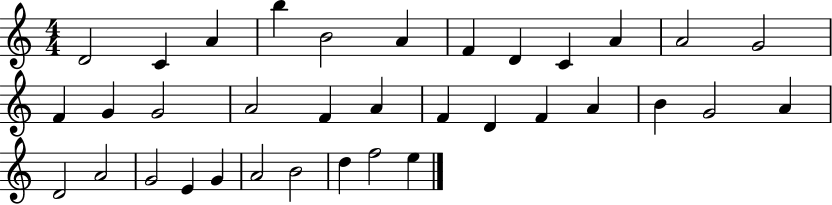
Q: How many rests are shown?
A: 0